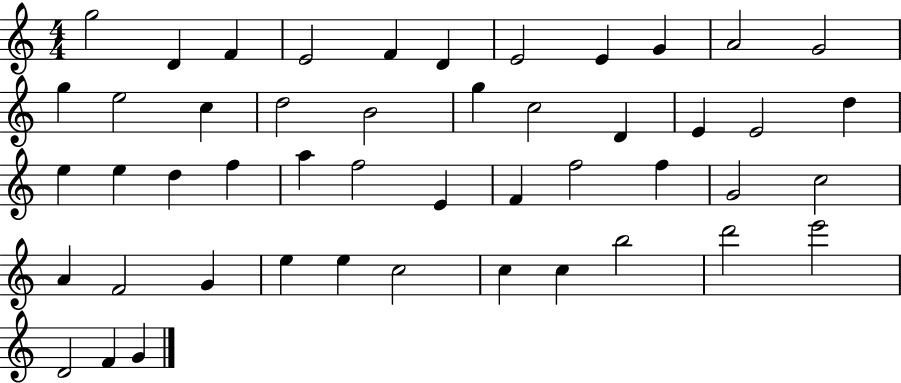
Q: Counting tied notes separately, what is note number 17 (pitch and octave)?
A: G5